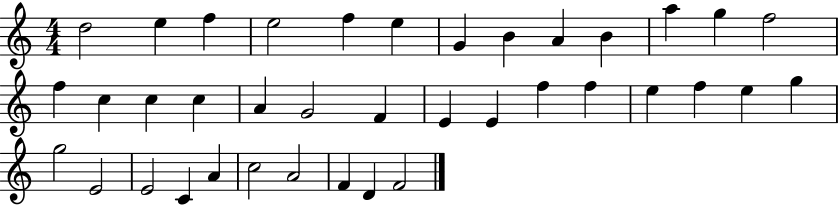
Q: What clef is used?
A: treble